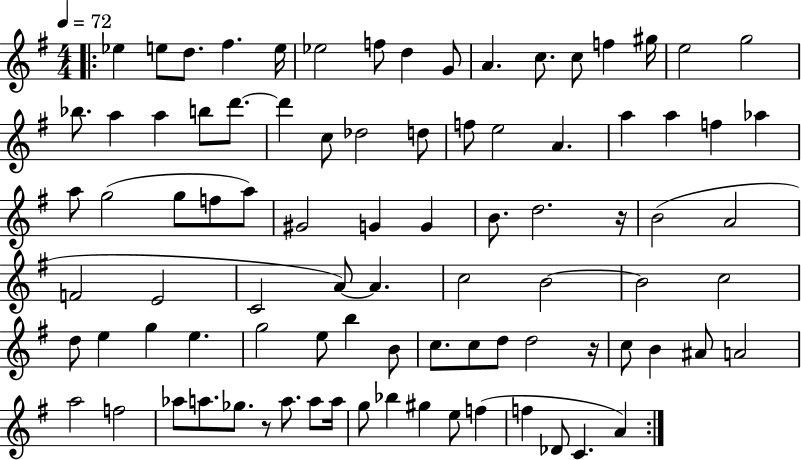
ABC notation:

X:1
T:
M:4/4
L:1/8
Q:1/4=72
K:G
|: _e2 =e d3/2 f3 =e/2 | _e4 =f d2 G | A3 c3/2 c =f2 ^g/2 | e4 g4 |
_b3/2 a2 a2 =b d'3/2- | d'2 c _d4 =d | =f e4 A3 | a2 a2 =f2 _a2 |
a (g4 g =f a) | ^G4 =G2 =G2 | B3/2 d6 z/2 | (B4 A4 |
=F4 E4 | C4 A-) A3 | c4 B4- | B4 c4 |
d e2 g2 e3 | g4 e b2 B | c3/2 c d d4 z/2 | c B2 ^A =A4 |
a4 =f4 | _a =a3/2 _g3/2 z =a3/2 =a =a/2 | g _b2 ^g2 e (=f2 | =f2 _D C3 A2) :|